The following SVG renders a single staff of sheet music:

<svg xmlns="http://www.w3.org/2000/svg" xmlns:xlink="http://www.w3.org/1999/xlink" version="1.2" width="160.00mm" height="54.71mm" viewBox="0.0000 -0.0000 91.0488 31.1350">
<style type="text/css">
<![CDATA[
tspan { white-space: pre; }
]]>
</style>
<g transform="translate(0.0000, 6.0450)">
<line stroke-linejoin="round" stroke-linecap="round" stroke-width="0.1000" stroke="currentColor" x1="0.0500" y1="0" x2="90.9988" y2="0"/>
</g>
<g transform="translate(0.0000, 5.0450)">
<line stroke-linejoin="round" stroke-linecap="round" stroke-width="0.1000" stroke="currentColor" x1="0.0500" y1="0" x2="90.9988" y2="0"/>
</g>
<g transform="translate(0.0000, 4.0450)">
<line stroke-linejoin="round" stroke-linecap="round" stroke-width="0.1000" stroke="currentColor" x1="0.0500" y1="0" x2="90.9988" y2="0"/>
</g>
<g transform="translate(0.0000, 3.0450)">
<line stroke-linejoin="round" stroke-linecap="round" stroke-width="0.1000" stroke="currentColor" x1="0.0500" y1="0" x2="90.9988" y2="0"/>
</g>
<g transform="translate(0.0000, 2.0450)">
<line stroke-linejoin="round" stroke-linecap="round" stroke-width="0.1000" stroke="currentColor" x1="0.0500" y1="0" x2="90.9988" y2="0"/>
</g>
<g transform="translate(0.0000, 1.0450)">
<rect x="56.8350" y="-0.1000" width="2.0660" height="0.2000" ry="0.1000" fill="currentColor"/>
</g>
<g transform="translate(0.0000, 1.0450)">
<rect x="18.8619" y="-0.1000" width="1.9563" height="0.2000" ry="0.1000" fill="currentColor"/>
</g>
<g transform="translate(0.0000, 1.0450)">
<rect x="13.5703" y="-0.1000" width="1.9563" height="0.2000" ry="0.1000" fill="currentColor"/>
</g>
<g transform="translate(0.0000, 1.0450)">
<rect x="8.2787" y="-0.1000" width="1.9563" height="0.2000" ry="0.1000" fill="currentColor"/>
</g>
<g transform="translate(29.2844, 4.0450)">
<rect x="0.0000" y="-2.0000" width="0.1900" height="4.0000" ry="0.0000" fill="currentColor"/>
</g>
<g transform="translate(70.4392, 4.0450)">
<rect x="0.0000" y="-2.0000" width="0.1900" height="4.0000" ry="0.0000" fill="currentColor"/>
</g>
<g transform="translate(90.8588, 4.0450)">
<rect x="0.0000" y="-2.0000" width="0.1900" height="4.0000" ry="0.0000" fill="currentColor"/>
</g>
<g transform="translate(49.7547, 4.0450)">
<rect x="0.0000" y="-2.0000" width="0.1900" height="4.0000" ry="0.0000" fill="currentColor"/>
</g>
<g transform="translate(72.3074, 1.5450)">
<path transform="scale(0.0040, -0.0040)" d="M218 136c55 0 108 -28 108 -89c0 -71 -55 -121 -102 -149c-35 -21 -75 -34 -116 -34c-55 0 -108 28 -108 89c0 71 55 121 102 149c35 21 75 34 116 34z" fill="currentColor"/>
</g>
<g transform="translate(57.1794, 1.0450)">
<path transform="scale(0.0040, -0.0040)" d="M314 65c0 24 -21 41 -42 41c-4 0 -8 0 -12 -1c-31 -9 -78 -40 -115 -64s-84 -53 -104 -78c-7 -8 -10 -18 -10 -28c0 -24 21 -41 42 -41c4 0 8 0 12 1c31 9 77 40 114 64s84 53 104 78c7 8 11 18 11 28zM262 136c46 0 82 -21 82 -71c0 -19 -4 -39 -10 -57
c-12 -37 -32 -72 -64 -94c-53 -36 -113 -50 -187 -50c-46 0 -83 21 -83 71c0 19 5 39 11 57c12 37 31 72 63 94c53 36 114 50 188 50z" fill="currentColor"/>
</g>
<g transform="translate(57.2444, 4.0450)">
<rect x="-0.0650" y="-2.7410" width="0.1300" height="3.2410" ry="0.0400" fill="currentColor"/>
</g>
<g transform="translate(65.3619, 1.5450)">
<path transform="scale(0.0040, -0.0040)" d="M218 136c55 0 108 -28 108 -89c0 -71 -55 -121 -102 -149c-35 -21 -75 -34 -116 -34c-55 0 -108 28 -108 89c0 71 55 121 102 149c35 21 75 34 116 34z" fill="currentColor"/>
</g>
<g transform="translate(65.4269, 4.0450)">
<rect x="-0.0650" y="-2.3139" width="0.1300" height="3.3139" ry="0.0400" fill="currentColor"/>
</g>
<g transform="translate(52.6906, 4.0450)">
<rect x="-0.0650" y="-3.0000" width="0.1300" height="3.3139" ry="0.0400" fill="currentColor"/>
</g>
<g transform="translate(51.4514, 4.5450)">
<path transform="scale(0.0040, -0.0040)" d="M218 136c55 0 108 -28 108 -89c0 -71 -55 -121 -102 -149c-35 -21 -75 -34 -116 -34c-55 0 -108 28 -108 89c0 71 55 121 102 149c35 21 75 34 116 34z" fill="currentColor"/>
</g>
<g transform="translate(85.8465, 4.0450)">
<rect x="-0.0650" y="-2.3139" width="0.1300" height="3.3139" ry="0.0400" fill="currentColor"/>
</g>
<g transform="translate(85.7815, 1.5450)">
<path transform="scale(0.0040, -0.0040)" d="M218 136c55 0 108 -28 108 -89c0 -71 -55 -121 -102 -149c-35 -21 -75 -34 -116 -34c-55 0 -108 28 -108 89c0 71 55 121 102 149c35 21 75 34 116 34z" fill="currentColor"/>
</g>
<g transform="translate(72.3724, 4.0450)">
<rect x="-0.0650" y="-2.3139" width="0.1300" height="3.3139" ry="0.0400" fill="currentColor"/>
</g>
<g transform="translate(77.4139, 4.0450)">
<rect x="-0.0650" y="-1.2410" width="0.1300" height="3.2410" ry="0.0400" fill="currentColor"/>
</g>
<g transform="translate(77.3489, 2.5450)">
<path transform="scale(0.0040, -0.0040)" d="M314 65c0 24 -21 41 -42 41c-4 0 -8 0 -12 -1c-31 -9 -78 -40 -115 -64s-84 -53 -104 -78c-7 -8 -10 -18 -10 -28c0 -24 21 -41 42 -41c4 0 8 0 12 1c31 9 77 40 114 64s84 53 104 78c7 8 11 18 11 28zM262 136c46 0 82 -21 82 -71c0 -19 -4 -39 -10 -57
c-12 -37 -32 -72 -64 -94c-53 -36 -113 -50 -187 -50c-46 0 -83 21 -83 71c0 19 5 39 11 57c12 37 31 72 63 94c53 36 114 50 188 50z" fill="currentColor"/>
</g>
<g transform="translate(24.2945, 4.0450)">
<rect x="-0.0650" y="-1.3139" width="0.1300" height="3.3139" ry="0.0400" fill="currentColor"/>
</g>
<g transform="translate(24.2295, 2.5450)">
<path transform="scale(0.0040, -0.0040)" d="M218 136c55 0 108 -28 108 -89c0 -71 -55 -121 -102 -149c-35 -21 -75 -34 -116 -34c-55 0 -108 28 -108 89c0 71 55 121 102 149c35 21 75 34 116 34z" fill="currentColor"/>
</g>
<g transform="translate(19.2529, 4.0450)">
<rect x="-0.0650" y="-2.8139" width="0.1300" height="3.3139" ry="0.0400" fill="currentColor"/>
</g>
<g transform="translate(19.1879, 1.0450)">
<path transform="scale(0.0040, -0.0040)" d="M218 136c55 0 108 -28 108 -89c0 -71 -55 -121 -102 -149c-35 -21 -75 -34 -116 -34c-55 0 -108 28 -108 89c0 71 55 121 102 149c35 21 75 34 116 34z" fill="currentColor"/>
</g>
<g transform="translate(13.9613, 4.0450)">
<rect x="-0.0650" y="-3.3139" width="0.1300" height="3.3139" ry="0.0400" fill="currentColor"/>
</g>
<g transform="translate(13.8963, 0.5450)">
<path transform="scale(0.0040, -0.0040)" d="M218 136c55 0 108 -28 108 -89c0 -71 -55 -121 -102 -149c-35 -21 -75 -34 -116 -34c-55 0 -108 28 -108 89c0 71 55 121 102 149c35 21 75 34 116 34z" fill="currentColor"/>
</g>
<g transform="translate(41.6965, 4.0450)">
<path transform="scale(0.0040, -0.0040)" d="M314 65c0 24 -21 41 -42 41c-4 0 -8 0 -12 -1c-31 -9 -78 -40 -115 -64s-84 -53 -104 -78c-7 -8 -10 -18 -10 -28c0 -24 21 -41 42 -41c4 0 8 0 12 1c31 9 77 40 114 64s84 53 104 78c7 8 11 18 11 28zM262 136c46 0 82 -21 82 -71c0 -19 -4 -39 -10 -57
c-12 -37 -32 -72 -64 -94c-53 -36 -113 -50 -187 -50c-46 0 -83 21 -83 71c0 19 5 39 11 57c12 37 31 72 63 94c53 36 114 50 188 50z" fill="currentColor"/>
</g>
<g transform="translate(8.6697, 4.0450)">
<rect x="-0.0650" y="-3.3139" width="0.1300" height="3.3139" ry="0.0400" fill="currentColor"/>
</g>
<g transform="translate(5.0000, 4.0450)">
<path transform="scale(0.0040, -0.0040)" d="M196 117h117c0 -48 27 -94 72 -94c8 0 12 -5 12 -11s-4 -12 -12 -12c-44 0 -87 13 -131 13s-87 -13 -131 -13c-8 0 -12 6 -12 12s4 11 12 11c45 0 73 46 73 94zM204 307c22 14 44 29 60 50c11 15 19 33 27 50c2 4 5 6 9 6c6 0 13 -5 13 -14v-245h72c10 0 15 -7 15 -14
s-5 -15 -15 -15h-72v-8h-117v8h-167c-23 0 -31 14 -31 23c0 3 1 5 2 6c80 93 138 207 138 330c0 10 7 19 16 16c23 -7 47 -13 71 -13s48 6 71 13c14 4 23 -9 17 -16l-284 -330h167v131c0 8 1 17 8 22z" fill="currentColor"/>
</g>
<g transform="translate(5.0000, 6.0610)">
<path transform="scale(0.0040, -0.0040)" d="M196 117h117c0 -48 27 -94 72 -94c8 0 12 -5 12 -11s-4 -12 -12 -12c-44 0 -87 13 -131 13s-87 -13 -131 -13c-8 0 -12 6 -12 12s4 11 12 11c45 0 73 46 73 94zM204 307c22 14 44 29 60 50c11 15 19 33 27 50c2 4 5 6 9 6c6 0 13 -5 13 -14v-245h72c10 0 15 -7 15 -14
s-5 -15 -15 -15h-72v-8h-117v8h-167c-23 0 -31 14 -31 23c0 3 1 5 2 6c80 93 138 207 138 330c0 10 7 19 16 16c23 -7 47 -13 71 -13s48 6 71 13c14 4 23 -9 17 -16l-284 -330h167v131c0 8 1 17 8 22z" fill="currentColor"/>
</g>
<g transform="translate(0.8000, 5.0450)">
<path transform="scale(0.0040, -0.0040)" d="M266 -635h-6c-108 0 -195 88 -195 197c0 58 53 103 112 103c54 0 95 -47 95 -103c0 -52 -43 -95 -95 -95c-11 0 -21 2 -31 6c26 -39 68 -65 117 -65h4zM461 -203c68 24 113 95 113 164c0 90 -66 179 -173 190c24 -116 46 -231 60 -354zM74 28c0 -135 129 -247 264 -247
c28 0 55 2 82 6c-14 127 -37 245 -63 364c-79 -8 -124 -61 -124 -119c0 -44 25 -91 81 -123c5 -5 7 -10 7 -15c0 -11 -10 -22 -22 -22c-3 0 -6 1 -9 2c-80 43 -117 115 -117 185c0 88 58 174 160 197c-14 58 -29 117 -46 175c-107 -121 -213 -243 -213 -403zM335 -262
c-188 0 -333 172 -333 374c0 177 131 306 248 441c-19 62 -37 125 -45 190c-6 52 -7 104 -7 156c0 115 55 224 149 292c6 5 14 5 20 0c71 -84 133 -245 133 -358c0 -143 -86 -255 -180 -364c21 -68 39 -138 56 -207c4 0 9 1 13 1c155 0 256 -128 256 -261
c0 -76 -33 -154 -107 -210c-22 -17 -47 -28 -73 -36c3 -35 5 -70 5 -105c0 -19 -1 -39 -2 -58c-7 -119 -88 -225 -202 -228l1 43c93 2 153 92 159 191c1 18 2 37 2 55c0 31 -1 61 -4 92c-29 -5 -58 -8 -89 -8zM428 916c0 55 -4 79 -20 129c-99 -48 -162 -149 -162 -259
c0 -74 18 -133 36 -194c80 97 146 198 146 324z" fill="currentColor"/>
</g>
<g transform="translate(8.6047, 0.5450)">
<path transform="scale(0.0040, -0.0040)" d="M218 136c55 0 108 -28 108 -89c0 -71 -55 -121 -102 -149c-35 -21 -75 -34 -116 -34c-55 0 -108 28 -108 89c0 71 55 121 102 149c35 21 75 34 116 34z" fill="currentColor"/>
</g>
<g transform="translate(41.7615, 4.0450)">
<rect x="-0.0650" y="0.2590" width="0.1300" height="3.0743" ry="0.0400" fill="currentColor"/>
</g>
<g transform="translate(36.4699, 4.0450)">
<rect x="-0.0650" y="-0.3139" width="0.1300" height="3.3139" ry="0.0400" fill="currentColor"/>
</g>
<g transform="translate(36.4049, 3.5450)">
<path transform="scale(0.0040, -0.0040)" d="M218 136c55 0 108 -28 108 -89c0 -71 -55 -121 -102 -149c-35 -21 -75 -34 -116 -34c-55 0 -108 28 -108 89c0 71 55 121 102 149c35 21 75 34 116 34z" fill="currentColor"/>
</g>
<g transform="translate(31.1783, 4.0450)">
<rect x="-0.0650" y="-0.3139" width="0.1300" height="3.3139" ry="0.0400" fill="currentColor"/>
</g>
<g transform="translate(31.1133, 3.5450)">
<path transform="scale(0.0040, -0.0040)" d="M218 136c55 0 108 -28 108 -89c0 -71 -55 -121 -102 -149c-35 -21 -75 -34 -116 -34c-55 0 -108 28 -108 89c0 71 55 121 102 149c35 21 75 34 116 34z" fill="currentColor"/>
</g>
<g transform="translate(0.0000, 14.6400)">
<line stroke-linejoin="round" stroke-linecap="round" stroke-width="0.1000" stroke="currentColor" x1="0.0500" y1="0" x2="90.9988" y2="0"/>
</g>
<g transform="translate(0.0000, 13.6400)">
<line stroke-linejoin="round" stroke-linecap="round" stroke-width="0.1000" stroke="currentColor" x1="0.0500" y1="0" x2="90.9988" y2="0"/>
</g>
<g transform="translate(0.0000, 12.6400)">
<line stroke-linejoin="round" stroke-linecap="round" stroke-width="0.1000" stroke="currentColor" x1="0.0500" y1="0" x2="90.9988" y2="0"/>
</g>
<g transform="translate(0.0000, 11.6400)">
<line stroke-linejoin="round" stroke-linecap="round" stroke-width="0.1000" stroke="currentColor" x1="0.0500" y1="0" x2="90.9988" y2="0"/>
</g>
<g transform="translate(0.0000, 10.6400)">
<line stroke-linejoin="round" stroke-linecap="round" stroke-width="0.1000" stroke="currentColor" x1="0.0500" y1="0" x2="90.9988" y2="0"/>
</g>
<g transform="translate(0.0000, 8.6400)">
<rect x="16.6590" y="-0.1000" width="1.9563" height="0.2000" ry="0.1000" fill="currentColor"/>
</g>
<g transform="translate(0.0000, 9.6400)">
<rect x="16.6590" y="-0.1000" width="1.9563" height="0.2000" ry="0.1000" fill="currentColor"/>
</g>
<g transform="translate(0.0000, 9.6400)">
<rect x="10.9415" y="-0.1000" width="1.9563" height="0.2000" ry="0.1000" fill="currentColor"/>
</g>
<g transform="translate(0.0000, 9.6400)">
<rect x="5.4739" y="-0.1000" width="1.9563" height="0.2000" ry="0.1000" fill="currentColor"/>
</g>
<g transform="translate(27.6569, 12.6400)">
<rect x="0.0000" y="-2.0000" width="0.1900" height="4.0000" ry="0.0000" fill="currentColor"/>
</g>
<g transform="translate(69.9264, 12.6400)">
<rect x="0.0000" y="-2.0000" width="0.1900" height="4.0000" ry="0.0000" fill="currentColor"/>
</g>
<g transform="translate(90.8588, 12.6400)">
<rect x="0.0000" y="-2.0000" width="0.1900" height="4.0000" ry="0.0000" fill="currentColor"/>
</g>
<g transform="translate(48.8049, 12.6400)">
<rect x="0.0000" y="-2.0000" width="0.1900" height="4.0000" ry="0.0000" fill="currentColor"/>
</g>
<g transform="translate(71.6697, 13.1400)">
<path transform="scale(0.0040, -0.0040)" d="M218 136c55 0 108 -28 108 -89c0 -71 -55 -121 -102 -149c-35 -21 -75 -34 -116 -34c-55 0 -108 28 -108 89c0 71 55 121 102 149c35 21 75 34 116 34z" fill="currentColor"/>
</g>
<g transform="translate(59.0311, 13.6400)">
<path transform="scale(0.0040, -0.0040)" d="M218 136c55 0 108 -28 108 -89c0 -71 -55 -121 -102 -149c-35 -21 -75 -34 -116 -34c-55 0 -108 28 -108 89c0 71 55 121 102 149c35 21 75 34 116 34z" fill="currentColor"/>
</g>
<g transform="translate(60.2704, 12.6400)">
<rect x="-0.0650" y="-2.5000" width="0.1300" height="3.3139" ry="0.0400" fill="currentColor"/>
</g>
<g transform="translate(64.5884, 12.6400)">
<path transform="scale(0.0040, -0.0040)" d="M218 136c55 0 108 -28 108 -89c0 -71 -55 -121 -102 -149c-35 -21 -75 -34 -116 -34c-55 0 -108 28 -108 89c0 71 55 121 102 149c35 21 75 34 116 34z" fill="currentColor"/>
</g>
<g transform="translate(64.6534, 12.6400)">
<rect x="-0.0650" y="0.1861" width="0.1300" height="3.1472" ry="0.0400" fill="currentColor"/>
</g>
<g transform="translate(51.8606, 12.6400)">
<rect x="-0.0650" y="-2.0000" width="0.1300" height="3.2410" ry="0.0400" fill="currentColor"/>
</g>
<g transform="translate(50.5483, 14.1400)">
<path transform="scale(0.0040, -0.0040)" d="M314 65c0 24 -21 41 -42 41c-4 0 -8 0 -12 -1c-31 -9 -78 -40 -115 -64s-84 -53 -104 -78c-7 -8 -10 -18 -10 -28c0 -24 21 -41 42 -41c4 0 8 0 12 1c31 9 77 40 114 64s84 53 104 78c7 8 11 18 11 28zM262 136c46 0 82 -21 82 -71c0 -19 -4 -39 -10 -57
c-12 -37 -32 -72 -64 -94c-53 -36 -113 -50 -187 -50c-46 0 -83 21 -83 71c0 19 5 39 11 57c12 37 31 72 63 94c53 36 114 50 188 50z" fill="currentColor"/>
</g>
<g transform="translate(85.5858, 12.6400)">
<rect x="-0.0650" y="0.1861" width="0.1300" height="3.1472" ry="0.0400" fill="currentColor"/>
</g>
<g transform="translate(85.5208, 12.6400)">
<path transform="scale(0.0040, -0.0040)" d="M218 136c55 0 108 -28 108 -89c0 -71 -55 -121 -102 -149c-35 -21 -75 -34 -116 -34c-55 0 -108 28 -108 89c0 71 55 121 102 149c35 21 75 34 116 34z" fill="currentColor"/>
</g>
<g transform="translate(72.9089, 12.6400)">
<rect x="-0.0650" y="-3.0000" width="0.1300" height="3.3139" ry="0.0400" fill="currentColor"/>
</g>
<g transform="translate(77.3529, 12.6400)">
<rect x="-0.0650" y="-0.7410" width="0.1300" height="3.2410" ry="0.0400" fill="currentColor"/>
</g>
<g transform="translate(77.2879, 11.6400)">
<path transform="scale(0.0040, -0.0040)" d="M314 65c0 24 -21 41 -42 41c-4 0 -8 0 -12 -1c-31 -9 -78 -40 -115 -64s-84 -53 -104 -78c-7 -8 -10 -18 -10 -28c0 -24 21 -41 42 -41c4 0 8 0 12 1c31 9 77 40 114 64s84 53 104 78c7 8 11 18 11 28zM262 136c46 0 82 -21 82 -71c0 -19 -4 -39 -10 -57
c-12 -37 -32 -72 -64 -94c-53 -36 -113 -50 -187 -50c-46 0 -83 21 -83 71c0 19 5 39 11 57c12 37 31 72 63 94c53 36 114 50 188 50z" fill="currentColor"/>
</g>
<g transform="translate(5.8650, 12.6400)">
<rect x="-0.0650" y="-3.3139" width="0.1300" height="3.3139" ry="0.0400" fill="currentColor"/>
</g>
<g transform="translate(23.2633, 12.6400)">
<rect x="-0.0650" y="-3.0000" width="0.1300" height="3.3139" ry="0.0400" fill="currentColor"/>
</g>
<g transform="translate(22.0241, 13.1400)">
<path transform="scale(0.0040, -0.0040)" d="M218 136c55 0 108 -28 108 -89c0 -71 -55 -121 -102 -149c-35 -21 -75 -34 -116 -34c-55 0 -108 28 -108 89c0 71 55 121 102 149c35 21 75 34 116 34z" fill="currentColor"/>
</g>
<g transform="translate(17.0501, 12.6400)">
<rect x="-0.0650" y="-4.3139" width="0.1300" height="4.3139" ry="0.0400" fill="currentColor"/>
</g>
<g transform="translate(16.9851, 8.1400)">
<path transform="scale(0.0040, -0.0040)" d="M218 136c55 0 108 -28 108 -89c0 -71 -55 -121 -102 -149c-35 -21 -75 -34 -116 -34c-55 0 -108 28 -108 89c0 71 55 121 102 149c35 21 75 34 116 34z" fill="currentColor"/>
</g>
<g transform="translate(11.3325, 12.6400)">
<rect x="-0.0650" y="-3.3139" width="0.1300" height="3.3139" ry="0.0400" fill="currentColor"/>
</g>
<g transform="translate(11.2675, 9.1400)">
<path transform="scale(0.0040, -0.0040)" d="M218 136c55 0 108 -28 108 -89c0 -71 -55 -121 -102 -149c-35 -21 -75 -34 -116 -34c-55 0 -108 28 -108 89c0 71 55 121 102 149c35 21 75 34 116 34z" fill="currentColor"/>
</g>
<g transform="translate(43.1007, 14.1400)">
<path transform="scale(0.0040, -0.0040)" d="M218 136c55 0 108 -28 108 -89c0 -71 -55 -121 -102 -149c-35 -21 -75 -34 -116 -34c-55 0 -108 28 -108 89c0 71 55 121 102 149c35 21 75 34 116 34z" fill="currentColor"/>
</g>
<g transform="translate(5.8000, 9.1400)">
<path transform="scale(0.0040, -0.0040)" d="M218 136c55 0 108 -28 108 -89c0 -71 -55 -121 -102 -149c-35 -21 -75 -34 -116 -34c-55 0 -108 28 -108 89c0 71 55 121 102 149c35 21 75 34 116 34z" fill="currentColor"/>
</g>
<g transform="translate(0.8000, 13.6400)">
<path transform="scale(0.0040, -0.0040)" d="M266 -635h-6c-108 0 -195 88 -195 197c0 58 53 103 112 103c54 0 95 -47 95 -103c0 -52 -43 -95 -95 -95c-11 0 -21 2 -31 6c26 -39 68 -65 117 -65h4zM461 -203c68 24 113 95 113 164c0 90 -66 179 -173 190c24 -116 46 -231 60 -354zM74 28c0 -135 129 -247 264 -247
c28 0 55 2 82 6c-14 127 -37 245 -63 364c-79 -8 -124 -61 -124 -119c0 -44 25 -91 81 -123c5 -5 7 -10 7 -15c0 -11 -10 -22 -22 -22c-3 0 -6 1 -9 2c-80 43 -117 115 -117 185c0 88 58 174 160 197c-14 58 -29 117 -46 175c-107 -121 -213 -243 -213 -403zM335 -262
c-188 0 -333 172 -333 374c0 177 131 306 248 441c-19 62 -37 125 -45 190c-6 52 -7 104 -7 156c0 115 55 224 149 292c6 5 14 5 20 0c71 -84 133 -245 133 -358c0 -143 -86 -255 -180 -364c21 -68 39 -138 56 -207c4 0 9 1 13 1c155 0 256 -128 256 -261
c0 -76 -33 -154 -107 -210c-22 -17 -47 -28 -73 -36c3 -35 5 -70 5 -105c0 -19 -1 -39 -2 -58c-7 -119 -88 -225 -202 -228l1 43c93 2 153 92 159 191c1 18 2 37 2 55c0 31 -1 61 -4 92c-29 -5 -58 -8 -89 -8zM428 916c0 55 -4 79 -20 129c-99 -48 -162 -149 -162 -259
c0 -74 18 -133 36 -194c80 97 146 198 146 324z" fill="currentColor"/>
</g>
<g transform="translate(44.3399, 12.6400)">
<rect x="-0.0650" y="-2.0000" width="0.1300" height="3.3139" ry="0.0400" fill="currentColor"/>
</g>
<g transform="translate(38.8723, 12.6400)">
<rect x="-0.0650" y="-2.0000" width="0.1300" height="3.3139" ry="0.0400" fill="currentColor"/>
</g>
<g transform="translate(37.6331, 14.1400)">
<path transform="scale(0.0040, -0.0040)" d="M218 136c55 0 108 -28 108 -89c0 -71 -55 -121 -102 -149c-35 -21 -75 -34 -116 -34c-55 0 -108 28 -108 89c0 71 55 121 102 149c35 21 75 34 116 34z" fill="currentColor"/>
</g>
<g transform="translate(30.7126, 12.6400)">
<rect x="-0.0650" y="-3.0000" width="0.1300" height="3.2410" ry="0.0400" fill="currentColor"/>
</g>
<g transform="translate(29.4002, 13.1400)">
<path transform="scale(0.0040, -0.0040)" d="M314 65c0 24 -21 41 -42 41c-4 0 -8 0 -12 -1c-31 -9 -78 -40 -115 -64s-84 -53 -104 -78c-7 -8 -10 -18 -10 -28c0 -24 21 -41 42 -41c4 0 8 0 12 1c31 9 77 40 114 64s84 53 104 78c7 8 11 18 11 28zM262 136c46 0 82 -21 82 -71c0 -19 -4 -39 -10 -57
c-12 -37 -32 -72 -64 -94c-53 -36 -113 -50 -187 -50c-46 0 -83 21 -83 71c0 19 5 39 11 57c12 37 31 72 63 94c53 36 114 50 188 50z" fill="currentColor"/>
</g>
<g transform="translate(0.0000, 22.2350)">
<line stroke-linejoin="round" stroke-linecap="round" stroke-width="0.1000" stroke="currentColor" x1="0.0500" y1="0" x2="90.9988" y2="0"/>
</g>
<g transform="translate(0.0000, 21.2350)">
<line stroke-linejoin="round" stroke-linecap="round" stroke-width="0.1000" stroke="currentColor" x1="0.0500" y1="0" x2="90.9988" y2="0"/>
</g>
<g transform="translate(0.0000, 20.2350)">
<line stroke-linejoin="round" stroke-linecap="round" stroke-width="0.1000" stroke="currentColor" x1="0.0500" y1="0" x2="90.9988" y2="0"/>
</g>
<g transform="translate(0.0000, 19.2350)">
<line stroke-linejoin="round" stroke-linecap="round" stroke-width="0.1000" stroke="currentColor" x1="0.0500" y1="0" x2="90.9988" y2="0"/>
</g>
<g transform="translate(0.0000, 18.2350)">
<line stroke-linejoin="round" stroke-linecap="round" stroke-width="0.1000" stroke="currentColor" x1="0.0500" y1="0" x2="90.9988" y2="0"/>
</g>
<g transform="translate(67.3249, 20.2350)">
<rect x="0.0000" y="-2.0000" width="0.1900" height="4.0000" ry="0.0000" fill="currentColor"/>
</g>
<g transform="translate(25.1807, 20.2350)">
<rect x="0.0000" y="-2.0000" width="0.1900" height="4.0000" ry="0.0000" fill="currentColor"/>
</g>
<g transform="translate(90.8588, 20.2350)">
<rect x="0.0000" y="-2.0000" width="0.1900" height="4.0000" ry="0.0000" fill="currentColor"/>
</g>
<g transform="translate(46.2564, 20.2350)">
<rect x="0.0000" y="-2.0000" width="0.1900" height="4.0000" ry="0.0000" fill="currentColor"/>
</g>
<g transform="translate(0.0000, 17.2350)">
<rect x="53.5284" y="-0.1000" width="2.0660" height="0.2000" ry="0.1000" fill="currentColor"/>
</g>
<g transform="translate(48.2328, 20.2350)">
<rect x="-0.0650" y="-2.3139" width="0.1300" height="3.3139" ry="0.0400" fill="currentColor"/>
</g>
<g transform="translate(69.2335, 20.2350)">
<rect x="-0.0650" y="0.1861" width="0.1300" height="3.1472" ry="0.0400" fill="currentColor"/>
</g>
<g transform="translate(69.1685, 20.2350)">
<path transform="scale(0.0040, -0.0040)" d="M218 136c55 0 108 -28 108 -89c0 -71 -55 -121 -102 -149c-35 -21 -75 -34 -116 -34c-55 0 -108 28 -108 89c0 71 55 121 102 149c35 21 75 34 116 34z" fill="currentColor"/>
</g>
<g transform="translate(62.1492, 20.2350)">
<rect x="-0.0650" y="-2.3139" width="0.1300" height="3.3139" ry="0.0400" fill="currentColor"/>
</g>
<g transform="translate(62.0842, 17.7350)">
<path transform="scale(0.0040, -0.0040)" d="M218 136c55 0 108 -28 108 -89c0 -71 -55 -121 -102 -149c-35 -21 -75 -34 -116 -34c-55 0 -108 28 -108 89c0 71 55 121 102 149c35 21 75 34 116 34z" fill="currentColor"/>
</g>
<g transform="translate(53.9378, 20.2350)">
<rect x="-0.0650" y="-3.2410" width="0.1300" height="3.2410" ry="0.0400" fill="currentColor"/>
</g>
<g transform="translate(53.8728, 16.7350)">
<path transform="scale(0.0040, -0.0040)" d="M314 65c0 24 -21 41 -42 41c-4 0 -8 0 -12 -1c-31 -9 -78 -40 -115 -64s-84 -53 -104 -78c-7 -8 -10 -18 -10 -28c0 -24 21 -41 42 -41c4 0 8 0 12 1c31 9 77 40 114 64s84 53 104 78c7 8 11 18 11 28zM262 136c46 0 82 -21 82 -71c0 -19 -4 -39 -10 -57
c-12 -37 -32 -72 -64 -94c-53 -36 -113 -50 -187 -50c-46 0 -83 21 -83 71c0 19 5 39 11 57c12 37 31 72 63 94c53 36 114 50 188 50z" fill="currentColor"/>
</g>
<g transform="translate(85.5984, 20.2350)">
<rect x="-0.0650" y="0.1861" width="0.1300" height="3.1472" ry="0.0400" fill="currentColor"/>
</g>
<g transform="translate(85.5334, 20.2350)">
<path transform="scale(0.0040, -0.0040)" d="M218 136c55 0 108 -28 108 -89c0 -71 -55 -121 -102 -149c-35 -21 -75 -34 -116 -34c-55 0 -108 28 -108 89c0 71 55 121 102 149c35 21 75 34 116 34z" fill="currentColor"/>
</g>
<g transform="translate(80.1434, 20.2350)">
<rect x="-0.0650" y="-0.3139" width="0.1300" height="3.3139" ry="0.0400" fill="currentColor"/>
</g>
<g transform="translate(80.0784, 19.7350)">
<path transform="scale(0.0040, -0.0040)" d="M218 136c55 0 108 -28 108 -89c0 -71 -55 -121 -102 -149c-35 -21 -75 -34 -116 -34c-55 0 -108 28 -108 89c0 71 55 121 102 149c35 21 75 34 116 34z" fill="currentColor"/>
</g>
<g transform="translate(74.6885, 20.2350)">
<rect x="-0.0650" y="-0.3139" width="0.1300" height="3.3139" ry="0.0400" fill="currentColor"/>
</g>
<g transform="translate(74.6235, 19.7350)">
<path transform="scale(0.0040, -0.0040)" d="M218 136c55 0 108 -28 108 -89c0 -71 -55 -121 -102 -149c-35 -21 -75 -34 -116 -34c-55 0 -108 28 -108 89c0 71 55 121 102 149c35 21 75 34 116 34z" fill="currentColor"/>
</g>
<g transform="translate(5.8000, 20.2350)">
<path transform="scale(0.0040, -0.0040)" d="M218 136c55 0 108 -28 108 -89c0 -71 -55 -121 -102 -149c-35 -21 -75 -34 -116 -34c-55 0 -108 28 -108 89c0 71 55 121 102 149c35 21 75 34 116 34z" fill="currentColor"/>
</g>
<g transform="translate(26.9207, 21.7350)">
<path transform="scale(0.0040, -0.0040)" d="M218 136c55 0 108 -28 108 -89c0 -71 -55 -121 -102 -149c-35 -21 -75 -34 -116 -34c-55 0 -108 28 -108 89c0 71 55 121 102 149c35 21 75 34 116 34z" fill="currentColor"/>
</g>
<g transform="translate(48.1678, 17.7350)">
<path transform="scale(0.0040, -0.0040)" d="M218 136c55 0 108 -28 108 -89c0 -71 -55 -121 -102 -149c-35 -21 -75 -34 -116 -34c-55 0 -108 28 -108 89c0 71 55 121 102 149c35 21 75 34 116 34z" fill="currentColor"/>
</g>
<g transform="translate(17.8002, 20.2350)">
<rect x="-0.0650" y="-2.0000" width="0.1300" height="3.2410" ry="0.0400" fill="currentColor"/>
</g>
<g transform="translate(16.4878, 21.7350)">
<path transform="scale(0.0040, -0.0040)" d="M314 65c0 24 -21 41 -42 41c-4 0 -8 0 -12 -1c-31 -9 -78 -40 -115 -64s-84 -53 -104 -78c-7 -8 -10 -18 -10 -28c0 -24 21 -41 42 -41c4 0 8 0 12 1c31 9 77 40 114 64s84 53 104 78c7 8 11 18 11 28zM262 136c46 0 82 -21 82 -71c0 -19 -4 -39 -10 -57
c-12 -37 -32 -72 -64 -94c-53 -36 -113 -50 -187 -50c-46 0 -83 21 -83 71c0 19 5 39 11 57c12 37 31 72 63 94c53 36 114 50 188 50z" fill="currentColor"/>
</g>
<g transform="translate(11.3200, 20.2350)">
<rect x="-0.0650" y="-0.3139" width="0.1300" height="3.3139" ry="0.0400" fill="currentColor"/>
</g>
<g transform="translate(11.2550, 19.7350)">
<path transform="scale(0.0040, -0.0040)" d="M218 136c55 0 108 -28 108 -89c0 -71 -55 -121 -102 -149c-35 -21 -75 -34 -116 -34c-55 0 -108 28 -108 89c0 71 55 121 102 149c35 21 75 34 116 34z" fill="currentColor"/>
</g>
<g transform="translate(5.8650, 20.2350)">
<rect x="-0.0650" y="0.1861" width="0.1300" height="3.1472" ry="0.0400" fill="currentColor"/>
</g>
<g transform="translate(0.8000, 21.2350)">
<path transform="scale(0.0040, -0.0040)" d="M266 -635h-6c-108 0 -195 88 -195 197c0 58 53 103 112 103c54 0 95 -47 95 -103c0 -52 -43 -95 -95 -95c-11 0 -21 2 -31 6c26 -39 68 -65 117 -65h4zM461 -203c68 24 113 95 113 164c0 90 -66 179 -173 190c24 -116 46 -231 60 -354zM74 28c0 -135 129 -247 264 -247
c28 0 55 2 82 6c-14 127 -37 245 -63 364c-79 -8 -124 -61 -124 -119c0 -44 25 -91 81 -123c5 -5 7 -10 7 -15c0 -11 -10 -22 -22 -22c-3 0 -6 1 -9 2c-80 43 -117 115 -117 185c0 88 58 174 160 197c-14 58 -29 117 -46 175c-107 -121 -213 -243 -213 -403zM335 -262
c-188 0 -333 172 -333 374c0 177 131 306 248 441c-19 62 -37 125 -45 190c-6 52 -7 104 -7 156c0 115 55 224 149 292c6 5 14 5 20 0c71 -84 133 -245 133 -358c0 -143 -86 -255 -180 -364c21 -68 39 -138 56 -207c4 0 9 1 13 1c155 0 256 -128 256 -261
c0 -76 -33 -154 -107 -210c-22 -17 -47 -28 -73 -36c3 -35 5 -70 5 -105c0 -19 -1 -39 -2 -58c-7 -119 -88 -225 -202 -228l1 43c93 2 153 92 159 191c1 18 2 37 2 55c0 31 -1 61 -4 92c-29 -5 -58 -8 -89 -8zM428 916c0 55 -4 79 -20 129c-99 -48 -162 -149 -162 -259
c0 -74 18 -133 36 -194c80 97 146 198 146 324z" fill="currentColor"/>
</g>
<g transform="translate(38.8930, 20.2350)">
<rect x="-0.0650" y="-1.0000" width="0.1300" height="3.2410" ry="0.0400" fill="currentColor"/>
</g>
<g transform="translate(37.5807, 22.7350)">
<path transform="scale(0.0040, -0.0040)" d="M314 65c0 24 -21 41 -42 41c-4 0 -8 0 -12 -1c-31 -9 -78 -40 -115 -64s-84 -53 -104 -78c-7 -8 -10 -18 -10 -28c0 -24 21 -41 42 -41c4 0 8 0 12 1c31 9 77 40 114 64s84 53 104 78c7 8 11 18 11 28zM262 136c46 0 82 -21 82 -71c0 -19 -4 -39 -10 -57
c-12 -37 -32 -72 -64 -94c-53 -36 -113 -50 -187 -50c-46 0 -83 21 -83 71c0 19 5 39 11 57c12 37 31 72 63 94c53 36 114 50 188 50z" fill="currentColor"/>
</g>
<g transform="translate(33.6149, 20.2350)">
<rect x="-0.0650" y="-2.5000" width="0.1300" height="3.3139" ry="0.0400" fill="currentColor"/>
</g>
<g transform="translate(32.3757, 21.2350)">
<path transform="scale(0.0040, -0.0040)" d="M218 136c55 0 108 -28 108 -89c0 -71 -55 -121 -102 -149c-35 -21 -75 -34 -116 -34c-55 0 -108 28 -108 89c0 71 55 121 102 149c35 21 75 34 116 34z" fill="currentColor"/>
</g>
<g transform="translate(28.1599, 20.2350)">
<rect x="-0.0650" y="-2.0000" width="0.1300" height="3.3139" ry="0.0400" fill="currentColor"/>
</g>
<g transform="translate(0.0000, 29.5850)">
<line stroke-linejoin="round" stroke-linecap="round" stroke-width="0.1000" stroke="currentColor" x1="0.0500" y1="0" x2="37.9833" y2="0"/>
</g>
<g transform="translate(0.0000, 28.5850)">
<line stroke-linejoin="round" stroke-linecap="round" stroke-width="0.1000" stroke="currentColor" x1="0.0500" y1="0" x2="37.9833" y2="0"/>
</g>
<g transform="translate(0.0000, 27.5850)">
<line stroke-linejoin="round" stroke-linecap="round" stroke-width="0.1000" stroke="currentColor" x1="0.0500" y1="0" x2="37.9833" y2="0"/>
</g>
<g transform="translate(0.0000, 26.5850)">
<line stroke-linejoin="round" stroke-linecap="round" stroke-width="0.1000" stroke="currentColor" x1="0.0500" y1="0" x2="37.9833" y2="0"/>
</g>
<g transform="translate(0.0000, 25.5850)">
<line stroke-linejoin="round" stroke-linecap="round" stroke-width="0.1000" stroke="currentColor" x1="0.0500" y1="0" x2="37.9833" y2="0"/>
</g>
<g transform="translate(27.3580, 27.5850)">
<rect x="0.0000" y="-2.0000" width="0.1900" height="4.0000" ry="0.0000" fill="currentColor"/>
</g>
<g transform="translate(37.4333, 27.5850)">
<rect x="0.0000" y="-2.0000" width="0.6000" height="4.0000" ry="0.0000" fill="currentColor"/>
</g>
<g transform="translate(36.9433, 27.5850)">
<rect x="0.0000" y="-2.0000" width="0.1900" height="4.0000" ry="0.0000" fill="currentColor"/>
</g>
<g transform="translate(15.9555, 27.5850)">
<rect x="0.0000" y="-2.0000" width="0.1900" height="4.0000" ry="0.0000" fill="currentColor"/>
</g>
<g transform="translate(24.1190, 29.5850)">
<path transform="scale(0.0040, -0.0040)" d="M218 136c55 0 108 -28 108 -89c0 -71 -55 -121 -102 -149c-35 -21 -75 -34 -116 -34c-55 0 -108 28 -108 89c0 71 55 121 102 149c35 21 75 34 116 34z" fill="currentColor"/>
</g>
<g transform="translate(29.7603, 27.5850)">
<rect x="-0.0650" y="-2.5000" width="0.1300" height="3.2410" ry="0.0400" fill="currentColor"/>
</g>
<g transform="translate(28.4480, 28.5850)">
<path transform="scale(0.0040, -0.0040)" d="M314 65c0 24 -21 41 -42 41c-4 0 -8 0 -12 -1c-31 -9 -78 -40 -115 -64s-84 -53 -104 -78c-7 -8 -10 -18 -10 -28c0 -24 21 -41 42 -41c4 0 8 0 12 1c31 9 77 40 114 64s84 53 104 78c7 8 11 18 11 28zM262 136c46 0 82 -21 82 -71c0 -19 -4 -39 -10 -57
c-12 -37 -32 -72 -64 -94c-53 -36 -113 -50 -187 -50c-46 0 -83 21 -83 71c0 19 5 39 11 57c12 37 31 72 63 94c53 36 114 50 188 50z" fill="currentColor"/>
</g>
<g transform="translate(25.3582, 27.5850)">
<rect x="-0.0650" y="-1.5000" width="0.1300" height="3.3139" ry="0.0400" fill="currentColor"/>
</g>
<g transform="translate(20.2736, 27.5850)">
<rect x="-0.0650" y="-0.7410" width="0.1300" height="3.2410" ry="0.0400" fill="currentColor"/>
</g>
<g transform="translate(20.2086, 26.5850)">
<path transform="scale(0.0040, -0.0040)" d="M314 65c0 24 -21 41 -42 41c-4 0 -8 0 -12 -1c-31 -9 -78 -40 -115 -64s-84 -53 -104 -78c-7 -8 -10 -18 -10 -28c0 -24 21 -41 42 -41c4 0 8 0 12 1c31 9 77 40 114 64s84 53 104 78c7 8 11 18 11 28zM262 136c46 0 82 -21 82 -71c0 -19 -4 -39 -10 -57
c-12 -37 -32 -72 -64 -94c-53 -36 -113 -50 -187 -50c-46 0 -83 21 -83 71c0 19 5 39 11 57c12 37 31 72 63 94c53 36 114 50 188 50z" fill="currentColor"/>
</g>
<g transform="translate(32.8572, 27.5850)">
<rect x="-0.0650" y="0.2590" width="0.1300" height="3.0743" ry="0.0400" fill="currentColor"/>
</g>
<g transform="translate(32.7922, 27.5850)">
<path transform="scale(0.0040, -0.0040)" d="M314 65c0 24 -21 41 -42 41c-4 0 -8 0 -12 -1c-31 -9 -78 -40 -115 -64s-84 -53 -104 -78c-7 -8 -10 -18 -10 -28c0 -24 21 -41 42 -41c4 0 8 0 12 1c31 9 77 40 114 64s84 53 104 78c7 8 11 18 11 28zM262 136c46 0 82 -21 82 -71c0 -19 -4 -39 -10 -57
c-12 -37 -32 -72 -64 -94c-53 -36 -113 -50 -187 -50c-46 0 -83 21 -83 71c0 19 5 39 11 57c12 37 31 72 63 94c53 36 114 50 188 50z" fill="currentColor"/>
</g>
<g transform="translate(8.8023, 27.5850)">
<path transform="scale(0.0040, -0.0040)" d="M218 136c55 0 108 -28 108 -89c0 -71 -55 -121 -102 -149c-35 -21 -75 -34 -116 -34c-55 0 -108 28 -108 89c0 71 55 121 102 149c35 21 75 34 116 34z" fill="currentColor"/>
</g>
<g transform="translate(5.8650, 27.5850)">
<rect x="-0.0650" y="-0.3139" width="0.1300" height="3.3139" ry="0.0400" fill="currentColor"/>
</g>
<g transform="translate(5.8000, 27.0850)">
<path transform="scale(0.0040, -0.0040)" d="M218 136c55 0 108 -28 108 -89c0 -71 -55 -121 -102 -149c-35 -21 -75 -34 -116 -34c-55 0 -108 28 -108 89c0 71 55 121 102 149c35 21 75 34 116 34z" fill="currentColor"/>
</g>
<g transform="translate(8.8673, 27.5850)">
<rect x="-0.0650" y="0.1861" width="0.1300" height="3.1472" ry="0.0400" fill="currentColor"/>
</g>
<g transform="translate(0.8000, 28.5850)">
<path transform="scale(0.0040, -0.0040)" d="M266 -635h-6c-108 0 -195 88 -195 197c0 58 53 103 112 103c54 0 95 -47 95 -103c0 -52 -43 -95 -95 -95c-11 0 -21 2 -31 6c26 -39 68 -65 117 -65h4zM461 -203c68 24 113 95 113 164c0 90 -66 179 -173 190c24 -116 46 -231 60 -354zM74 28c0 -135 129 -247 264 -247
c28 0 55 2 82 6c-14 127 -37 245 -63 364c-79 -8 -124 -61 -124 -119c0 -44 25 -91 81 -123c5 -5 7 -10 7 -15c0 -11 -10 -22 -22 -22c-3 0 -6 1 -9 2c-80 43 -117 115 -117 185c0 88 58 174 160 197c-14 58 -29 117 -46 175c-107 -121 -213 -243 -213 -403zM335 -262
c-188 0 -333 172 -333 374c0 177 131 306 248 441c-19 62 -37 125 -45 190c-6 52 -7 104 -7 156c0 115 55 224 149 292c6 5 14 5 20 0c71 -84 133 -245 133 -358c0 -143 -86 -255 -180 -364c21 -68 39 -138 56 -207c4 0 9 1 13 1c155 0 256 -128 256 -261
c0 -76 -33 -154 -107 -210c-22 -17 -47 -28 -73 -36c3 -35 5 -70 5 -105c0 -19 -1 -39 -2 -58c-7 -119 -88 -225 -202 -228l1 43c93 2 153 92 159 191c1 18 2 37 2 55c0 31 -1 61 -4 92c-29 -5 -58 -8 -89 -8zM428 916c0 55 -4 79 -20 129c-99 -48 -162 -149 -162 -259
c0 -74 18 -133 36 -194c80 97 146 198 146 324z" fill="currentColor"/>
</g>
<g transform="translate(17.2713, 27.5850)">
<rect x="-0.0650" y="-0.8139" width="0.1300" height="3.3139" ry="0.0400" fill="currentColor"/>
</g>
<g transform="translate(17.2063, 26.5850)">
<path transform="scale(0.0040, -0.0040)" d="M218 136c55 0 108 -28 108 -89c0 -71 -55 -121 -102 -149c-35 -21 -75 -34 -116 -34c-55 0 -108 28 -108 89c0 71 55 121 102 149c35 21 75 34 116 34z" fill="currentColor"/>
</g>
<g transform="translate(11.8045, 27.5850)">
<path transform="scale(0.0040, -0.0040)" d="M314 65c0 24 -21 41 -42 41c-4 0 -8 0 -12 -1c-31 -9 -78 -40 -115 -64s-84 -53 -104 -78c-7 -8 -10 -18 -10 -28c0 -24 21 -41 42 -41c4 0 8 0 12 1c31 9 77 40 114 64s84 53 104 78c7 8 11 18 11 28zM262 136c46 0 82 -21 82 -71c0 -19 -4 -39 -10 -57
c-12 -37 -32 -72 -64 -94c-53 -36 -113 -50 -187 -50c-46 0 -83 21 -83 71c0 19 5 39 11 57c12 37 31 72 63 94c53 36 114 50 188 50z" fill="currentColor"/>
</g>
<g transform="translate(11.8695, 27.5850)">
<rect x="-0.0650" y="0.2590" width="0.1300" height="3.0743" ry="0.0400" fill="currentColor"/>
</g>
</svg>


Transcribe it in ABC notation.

X:1
T:
M:4/4
L:1/8
K:C
b2 b2 a2 e2 | c2 c2 B4 | A2 a4 g2 | g2 e4 g2 |
b2 b2 d'2 A2 | A4 F2 F2 | F4 G2 B2 | A2 d4 B2 |
B2 c2 F4 | F2 G2 D4 | g2 b4 g2 | B2 c2 c2 B2 |
c2 B2 B4 | d2 d4 E2 | G4 B4 |]